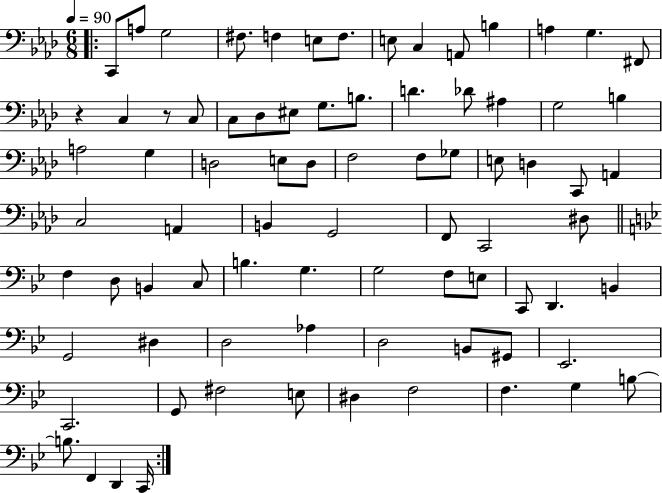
X:1
T:
M:6/8
L:1/8
Q:1/4=90
K:Ab clef=bass
|: C,, =A, G,4 | ^F,3/2 =F,2 =E, =F,3/2 | =E, C,2 =A,, =B,2 | =A,2 G,3 ^F,, |
z2 C,2 z C, | C, D, ^E, G,3/2 =B,3/2 | =D3 _D ^A,2 | G,4 =B,2 |
=A,4 G,2 | =D,4 =E, =D, | F,4 F, _G, | =E, =D,2 C,, =A,,2 |
C,4 =A,,2 | =B,,2 G,,4 | F,, C,,4 ^D, ||
K:Bb clef=bass
F,2 D, =B,,2 C, | =B,3 G,3 | G,4 F, =E, | C,, D,,3 =B,,2 |
G,,4 ^D,2 | D,4 _A,2 | D,4 =B,, ^G,, | E,,6 |
C,,6 | G,, ^F,4 =E, | ^D,2 F,4 | F,3 G,2 =B,- |
=B,3/2 F,,2 D,,2 C,,/2 :|